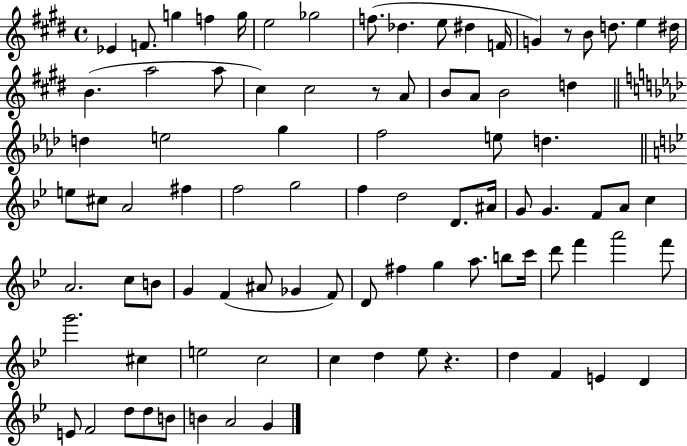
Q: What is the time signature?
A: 4/4